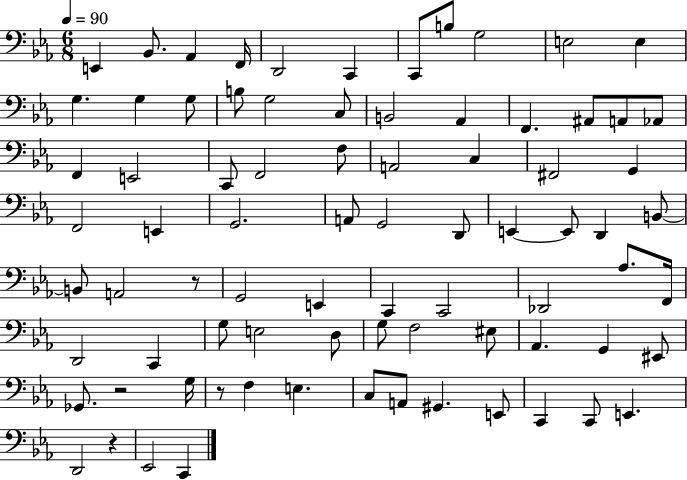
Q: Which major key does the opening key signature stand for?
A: Eb major